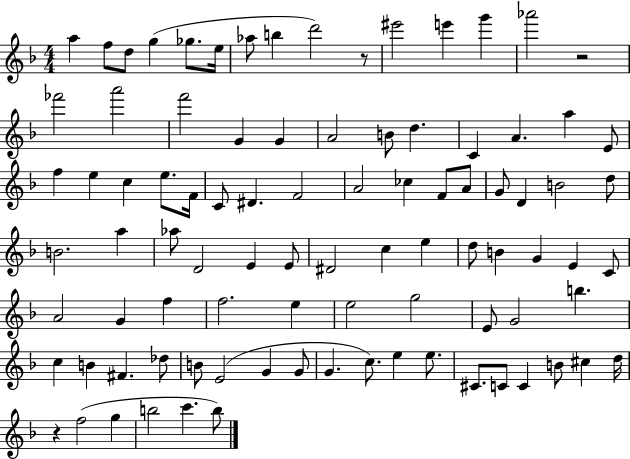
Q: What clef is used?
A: treble